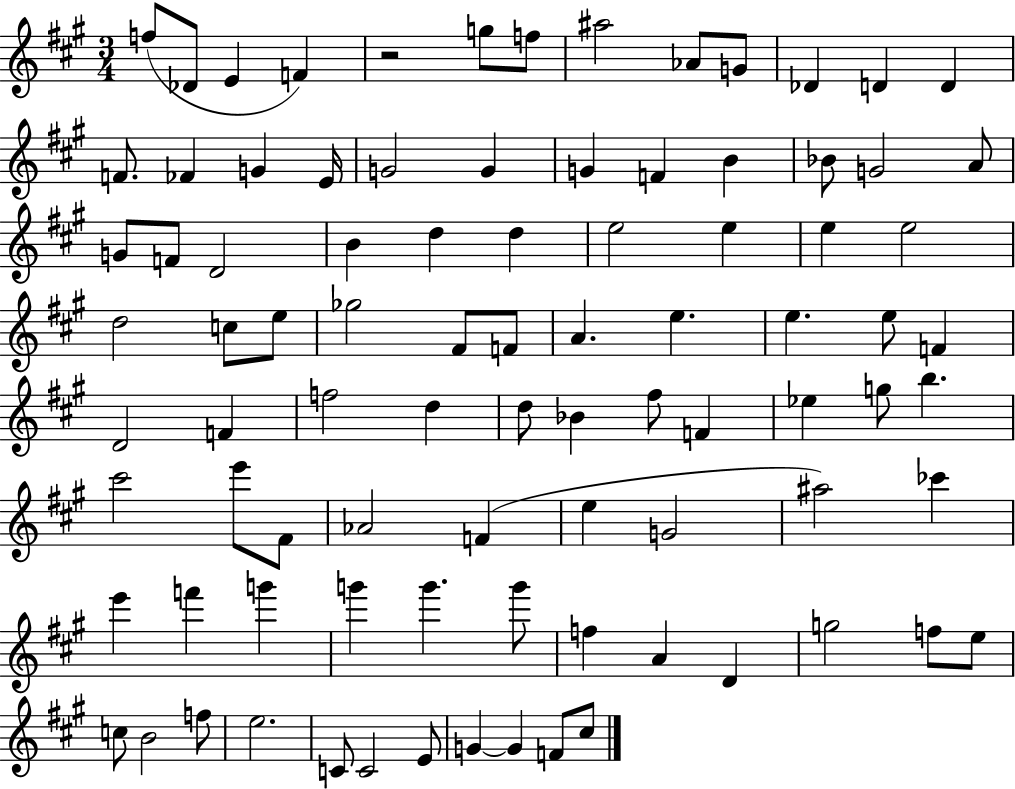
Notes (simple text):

F5/e Db4/e E4/q F4/q R/h G5/e F5/e A#5/h Ab4/e G4/e Db4/q D4/q D4/q F4/e. Fb4/q G4/q E4/s G4/h G4/q G4/q F4/q B4/q Bb4/e G4/h A4/e G4/e F4/e D4/h B4/q D5/q D5/q E5/h E5/q E5/q E5/h D5/h C5/e E5/e Gb5/h F#4/e F4/e A4/q. E5/q. E5/q. E5/e F4/q D4/h F4/q F5/h D5/q D5/e Bb4/q F#5/e F4/q Eb5/q G5/e B5/q. C#6/h E6/e F#4/e Ab4/h F4/q E5/q G4/h A#5/h Cb6/q E6/q F6/q G6/q G6/q G6/q. G6/e F5/q A4/q D4/q G5/h F5/e E5/e C5/e B4/h F5/e E5/h. C4/e C4/h E4/e G4/q G4/q F4/e C#5/e